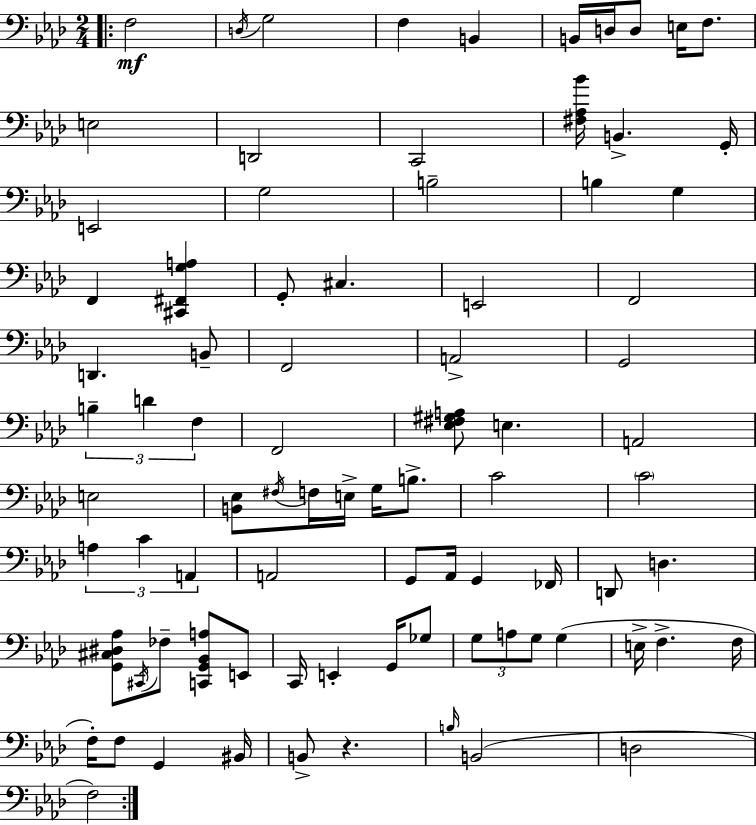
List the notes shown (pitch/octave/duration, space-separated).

F3/h {D3/s} G3/h F3/q B2/q B2/s D3/s D3/e E3/s F3/e. E3/h D2/h C2/h [F#3,Ab3,Bb4]/s B2/q. G2/s E2/h G3/h B3/h B3/q G3/q F2/q [C#2,F#2,G3,A3]/q G2/e C#3/q. E2/h F2/h D2/q. B2/e F2/h A2/h G2/h 3(B3/q D4/q F3/q) F2/h [Eb3,F#3,G#3,A3]/e E3/q. A2/h E3/h [B2,Eb3]/e {F#3/s} F3/s E3/s G3/s B3/e. C4/h C4/h 3(A3/q C4/q A2/q) A2/h G2/e Ab2/s G2/q Fb2/s D2/e D3/q. [G2,C#3,D#3,Ab3]/e {C#2/s} Fb3/e [C2,G2,Bb2,A3]/e E2/e C2/s E2/q G2/s Gb3/e 3(G3/e A3/e G3/e) G3/q E3/s F3/q. F3/s F3/s F3/e G2/q B#2/s B2/e R/q. {B3/s} B2/h D3/h F3/h